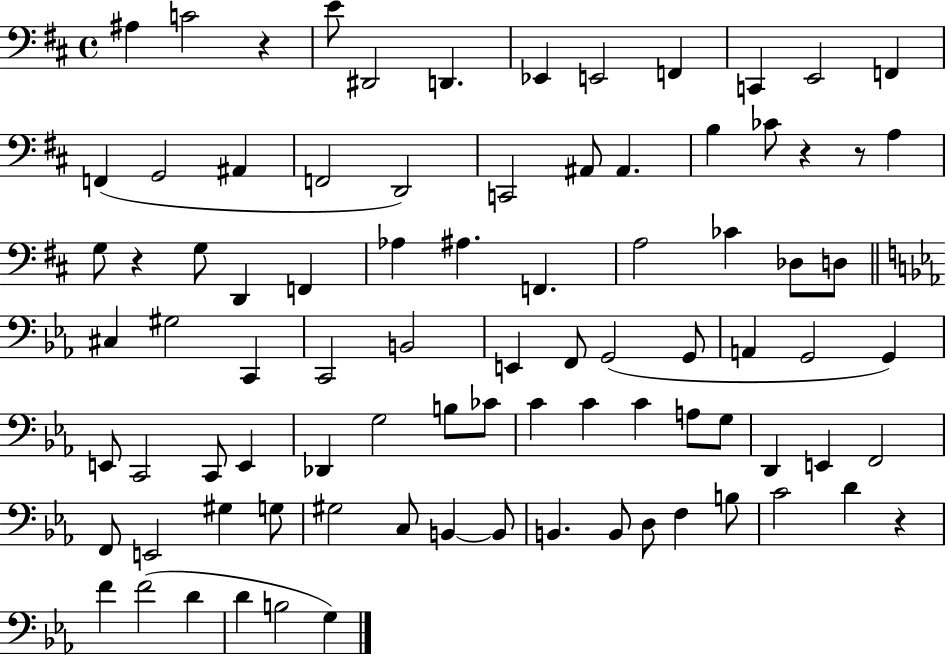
A#3/q C4/h R/q E4/e D#2/h D2/q. Eb2/q E2/h F2/q C2/q E2/h F2/q F2/q G2/h A#2/q F2/h D2/h C2/h A#2/e A#2/q. B3/q Cb4/e R/q R/e A3/q G3/e R/q G3/e D2/q F2/q Ab3/q A#3/q. F2/q. A3/h Cb4/q Db3/e D3/e C#3/q G#3/h C2/q C2/h B2/h E2/q F2/e G2/h G2/e A2/q G2/h G2/q E2/e C2/h C2/e E2/q Db2/q G3/h B3/e Cb4/e C4/q C4/q C4/q A3/e G3/e D2/q E2/q F2/h F2/e E2/h G#3/q G3/e G#3/h C3/e B2/q B2/e B2/q. B2/e D3/e F3/q B3/e C4/h D4/q R/q F4/q F4/h D4/q D4/q B3/h G3/q